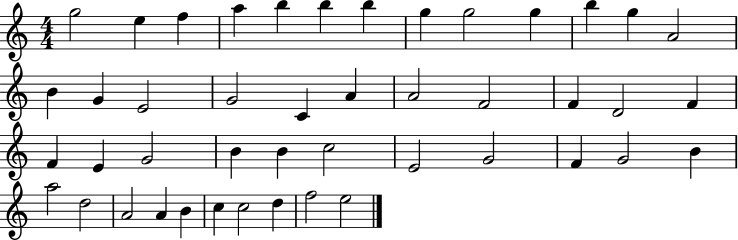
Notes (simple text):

G5/h E5/q F5/q A5/q B5/q B5/q B5/q G5/q G5/h G5/q B5/q G5/q A4/h B4/q G4/q E4/h G4/h C4/q A4/q A4/h F4/h F4/q D4/h F4/q F4/q E4/q G4/h B4/q B4/q C5/h E4/h G4/h F4/q G4/h B4/q A5/h D5/h A4/h A4/q B4/q C5/q C5/h D5/q F5/h E5/h